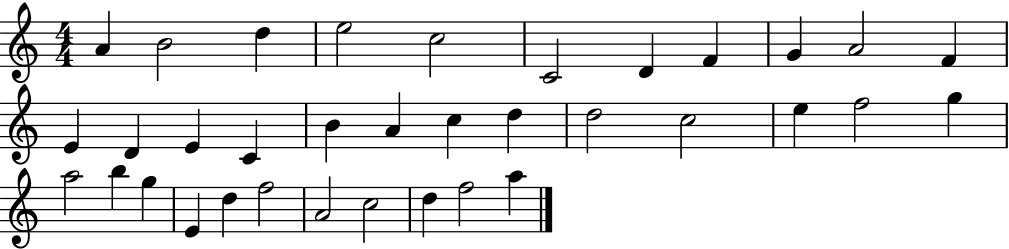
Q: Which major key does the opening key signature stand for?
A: C major